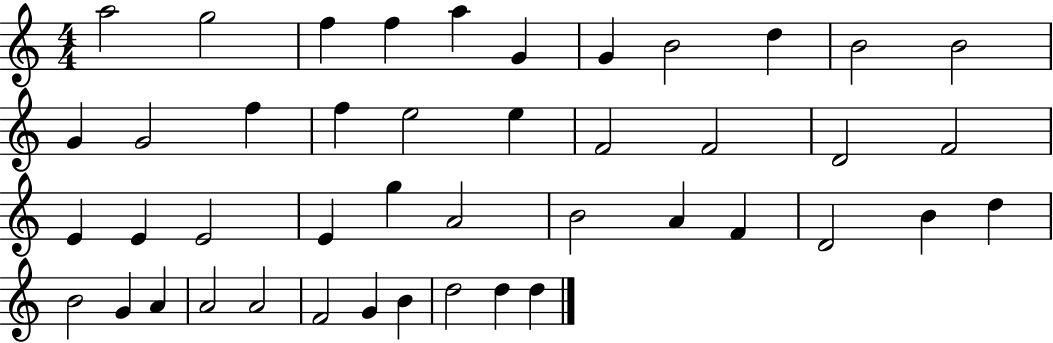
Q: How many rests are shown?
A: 0